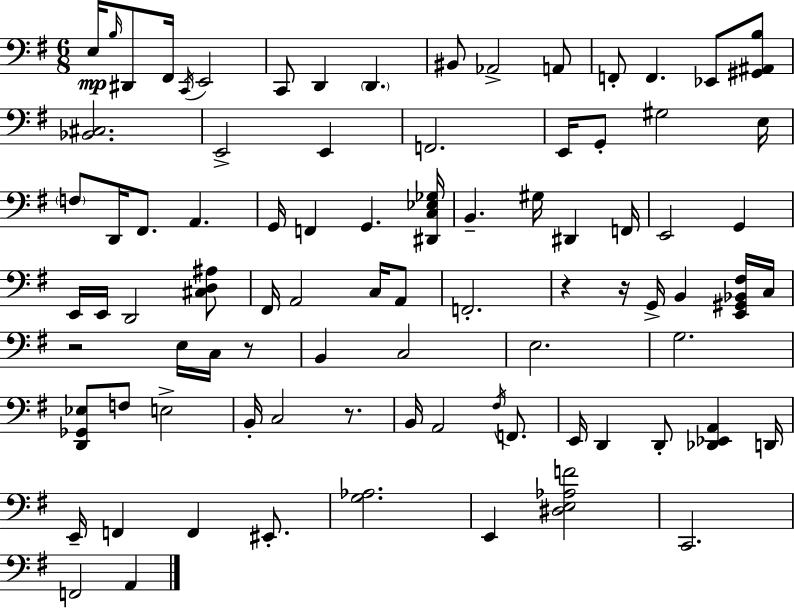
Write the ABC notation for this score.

X:1
T:
M:6/8
L:1/8
K:Em clef=bass
!mp!E,/2 {B,/2} ^D,, F,,/2 {/C,,/2} E,,4 | C,, D,,2 D,,3 | ^B,, !accent!_A,,4 =A,, | .=F,, =F,,3 _E,, [^G,,^A,,B,] |
[_B,,^C,]6 | !accent!E,,4 E,,2 | =F,,6 | E,,/2 .G,, ^G,4 E,/2 |
=F, D,,/2 ^F,,3/2 A,,3 | G,,/2 =F,,2 G,,3 [^D,,C,_E,_G,]/2 | !tenuto!B,,3 ^G,/2 ^D,,2 =F,,/2 | E,,4 G,,2 |
E,,/2 E,,/2 D,,4 [^C,D,^A,] | F,,/2 A,,4 C,/2 A,, | .=F,,6 | z2 z/2 !accent!G,,/2 B,,2 [E,,^G,,_B,,F,]/2 C,/2 |
z4 E,/2 C,/2 z | B,,2 C,4 | E,6 | G,6 |
[D,,_G,,_E,] =F, !accent!=E,4 | .B,,/2 C,4 z3/2 | B,,/2 A,,4 {/F,/2} =F,,3/2 | E,,/2 D,,2 .D,, [_D,,_E,,A,,]2 =D,,/2 |
!tenuto!E,,/2 =F,,2 =F,,2 .^E,,3/2 | [G,_A,]6 | E,,2 [^D,E,_A,=F]4 | C,,6 |
=F,,4 A,,2 |]